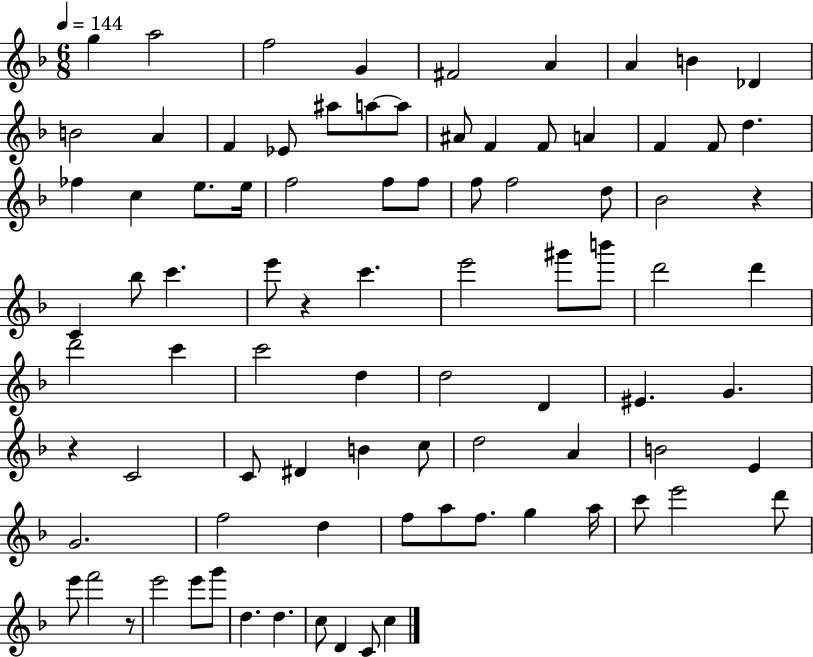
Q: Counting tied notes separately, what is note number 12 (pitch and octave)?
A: F4